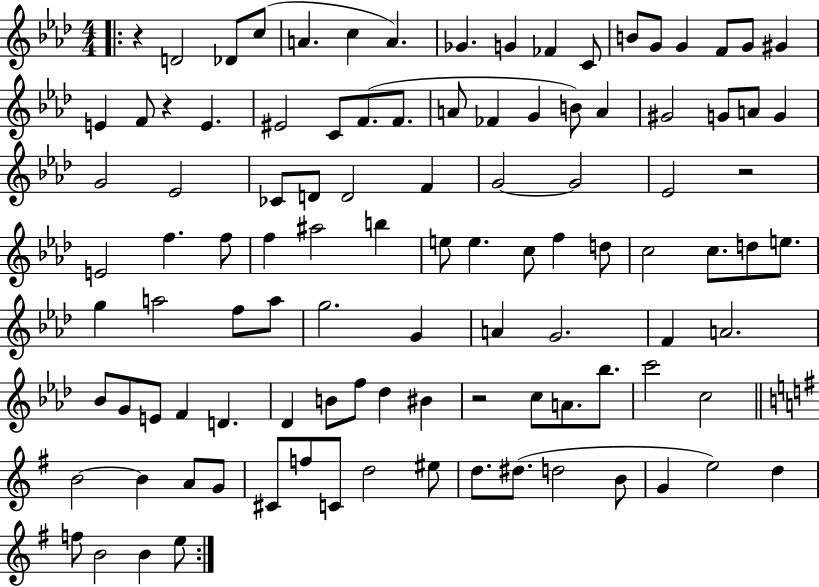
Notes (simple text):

R/q D4/h Db4/e C5/e A4/q. C5/q A4/q. Gb4/q. G4/q Fb4/q C4/e B4/e G4/e G4/q F4/e G4/e G#4/q E4/q F4/e R/q E4/q. E#4/h C4/e F4/e. F4/e. A4/e Fb4/q G4/q B4/e A4/q G#4/h G4/e A4/e G4/q G4/h Eb4/h Cb4/e D4/e D4/h F4/q G4/h G4/h Eb4/h R/h E4/h F5/q. F5/e F5/q A#5/h B5/q E5/e E5/q. C5/e F5/q D5/e C5/h C5/e. D5/e E5/e. G5/q A5/h F5/e A5/e G5/h. G4/q A4/q G4/h. F4/q A4/h. Bb4/e G4/e E4/e F4/q D4/q. Db4/q B4/e F5/e Db5/q B#4/q R/h C5/e A4/e. Bb5/e. C6/h C5/h B4/h B4/q A4/e G4/e C#4/e F5/e C4/e D5/h E#5/e D5/e. D#5/e. D5/h B4/e G4/q E5/h D5/q F5/e B4/h B4/q E5/e